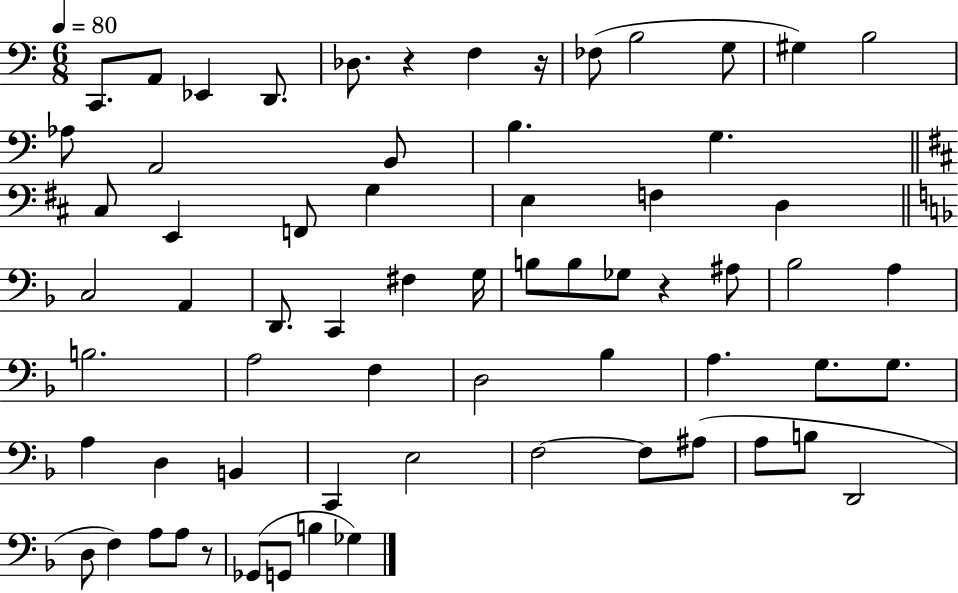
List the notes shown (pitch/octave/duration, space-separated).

C2/e. A2/e Eb2/q D2/e. Db3/e. R/q F3/q R/s Fb3/e B3/h G3/e G#3/q B3/h Ab3/e A2/h B2/e B3/q. G3/q. C#3/e E2/q F2/e G3/q E3/q F3/q D3/q C3/h A2/q D2/e. C2/q F#3/q G3/s B3/e B3/e Gb3/e R/q A#3/e Bb3/h A3/q B3/h. A3/h F3/q D3/h Bb3/q A3/q. G3/e. G3/e. A3/q D3/q B2/q C2/q E3/h F3/h F3/e A#3/e A3/e B3/e D2/h D3/e F3/q A3/e A3/e R/e Gb2/e G2/e B3/q Gb3/q